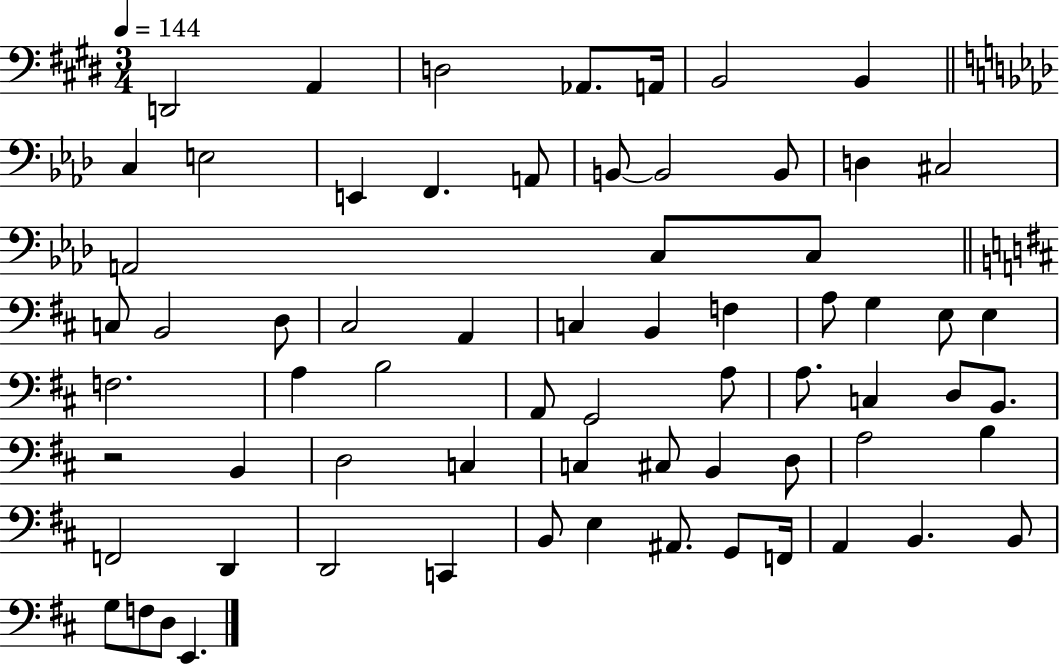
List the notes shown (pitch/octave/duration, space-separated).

D2/h A2/q D3/h Ab2/e. A2/s B2/h B2/q C3/q E3/h E2/q F2/q. A2/e B2/e B2/h B2/e D3/q C#3/h A2/h C3/e C3/e C3/e B2/h D3/e C#3/h A2/q C3/q B2/q F3/q A3/e G3/q E3/e E3/q F3/h. A3/q B3/h A2/e G2/h A3/e A3/e. C3/q D3/e B2/e. R/h B2/q D3/h C3/q C3/q C#3/e B2/q D3/e A3/h B3/q F2/h D2/q D2/h C2/q B2/e E3/q A#2/e. G2/e F2/s A2/q B2/q. B2/e G3/e F3/e D3/e E2/q.